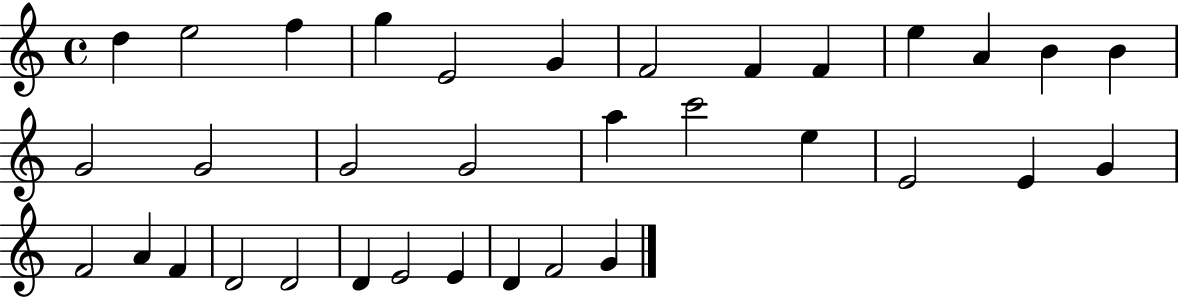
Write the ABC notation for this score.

X:1
T:
M:C
L:1/8
K:C
d2 e4 f2 | g2 E4 G2 | F4 F2 F2 | e2 A2 B2 B2 |
G4 G4 | G4 G4 | a2 c'4 e2 | E4 E2 G2 |
F4 A2 F2 | D4 D4 | D2 E4 E2 | D2 F4 G2 |]